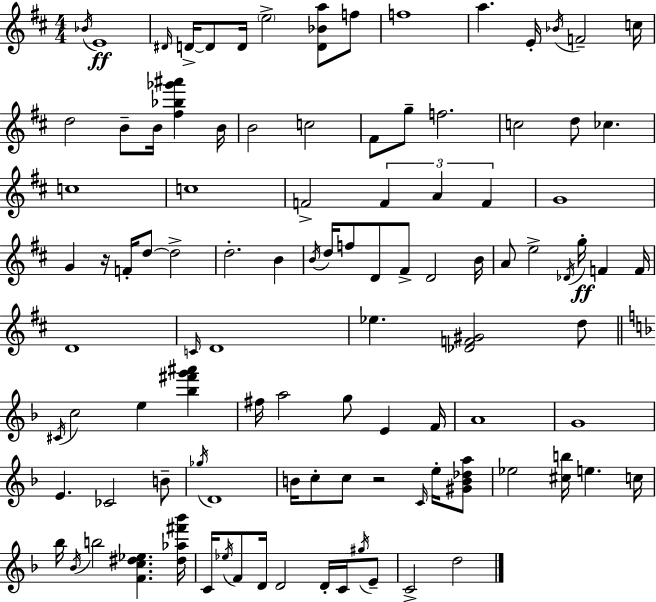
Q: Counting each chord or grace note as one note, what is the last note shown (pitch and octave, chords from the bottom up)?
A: D5